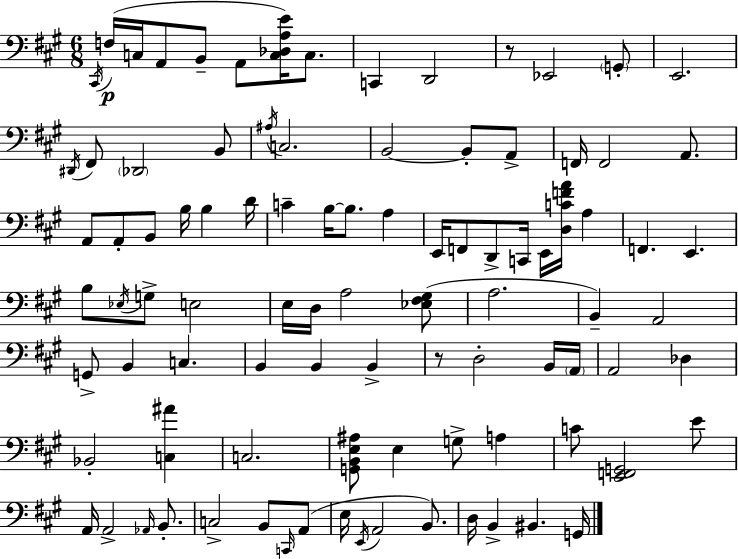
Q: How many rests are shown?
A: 2